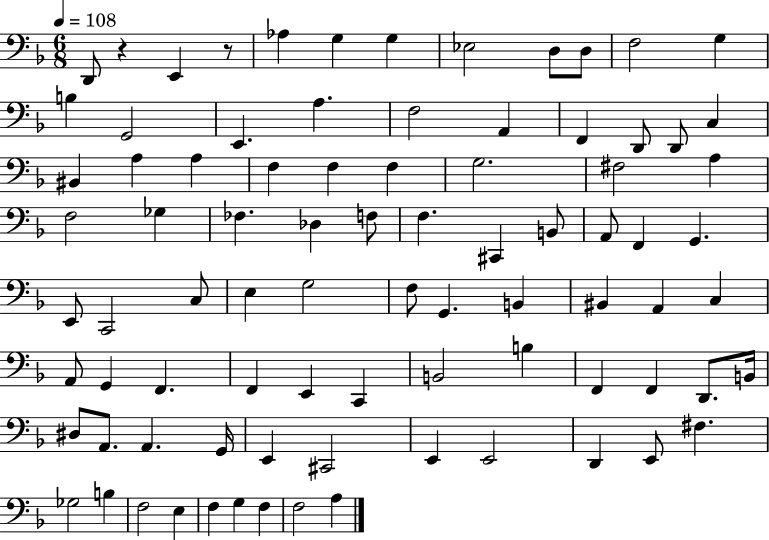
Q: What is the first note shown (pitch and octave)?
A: D2